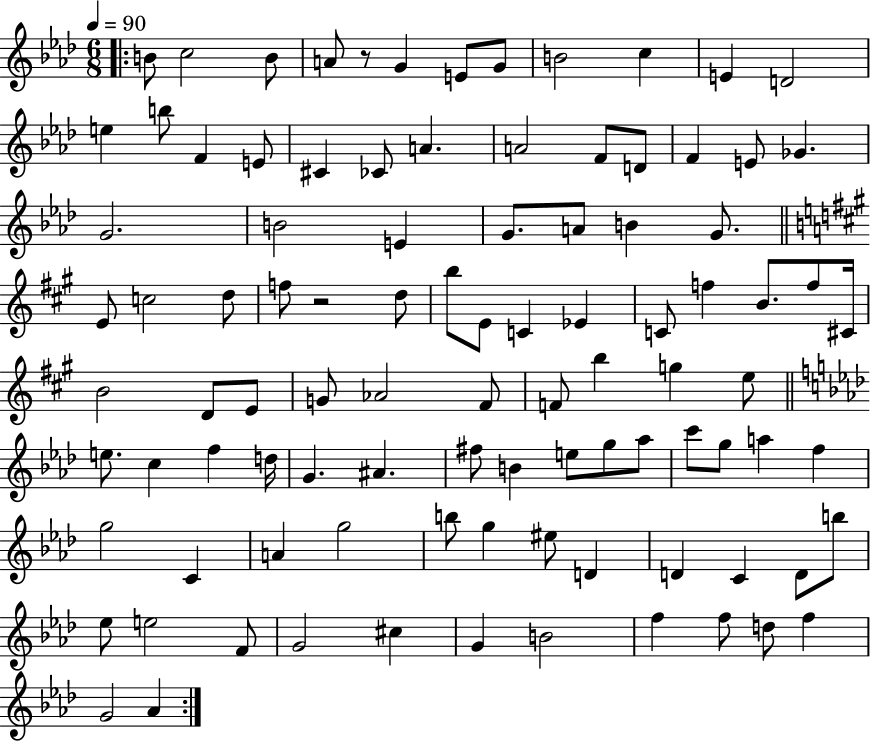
{
  \clef treble
  \numericTimeSignature
  \time 6/8
  \key aes \major
  \tempo 4 = 90
  \repeat volta 2 { \bar ".|:" b'8 c''2 b'8 | a'8 r8 g'4 e'8 g'8 | b'2 c''4 | e'4 d'2 | \break e''4 b''8 f'4 e'8 | cis'4 ces'8 a'4. | a'2 f'8 d'8 | f'4 e'8 ges'4. | \break g'2. | b'2 e'4 | g'8. a'8 b'4 g'8. | \bar "||" \break \key a \major e'8 c''2 d''8 | f''8 r2 d''8 | b''8 e'8 c'4 ees'4 | c'8 f''4 b'8. f''8 cis'16 | \break b'2 d'8 e'8 | g'8 aes'2 fis'8 | f'8 b''4 g''4 e''8 | \bar "||" \break \key aes \major e''8. c''4 f''4 d''16 | g'4. ais'4. | fis''8 b'4 e''8 g''8 aes''8 | c'''8 g''8 a''4 f''4 | \break g''2 c'4 | a'4 g''2 | b''8 g''4 eis''8 d'4 | d'4 c'4 d'8 b''8 | \break ees''8 e''2 f'8 | g'2 cis''4 | g'4 b'2 | f''4 f''8 d''8 f''4 | \break g'2 aes'4 | }
}